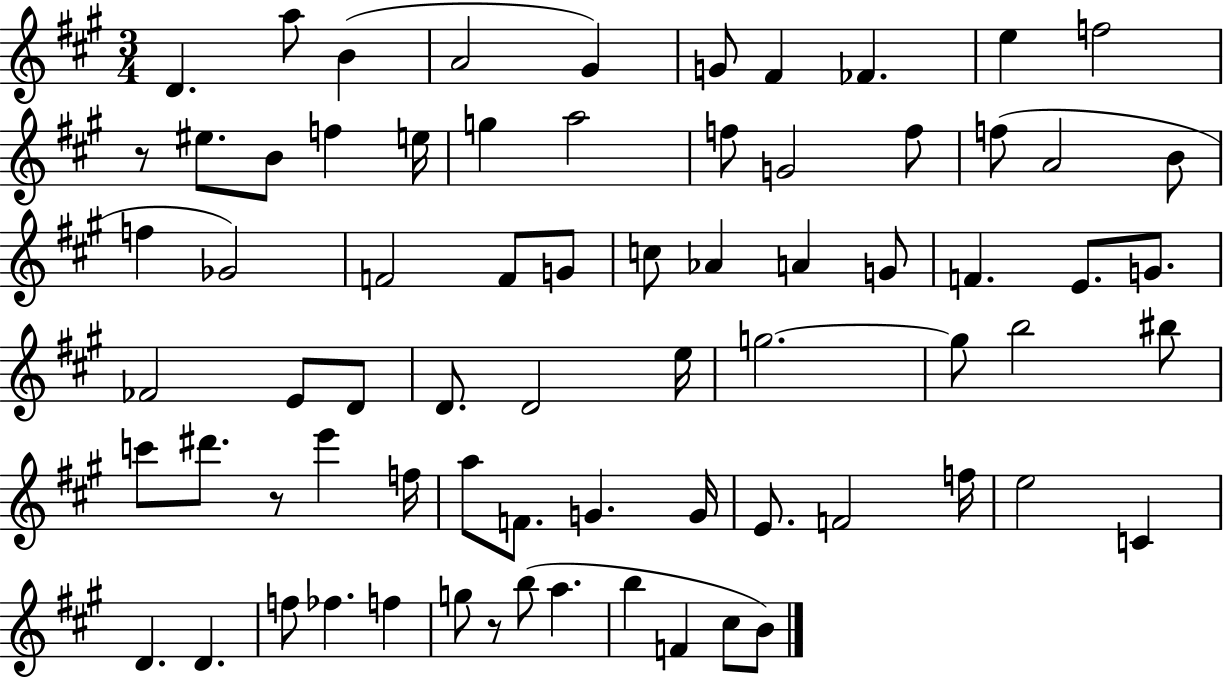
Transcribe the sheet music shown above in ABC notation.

X:1
T:
M:3/4
L:1/8
K:A
D3 a (B2 | A4 G2) | =G F2 _F3 | e2 =f4 |
z ^e3/2 B =f2 =e/2 | =g2 a4 | =f =G4 =f | (=f A4 B |
=f2 _G4) | =F4 =F =G | =c _A2 =A2 =G | =F3 E3/2 =G3/2 |
_F4 E D | D3/2 D4 e/2 | =g6- | =g b4 ^b |
=c' ^d'3/2 z e'2 =f/2 | a =F3/2 =G3 =G/2 | E3/2 =F4 =f/2 | e4 =C2 |
D3 D3 | =f _f3 =f2 | =g z (b a3 | b2 =F2 c B) |]